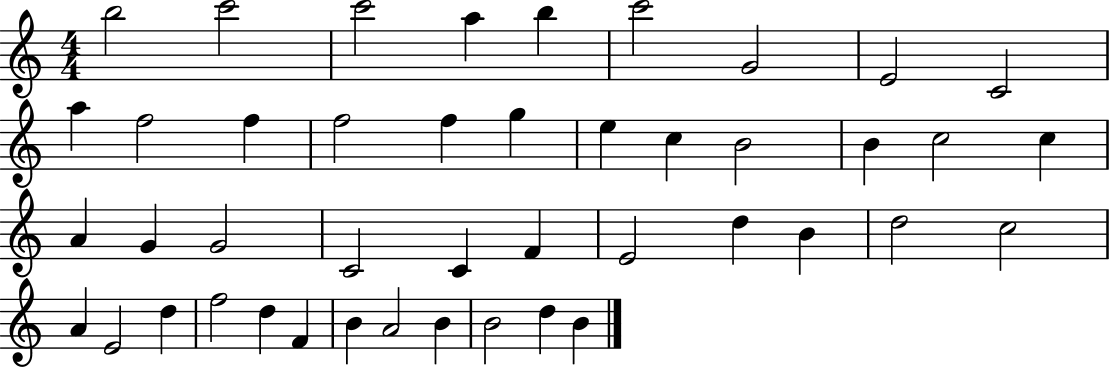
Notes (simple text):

B5/h C6/h C6/h A5/q B5/q C6/h G4/h E4/h C4/h A5/q F5/h F5/q F5/h F5/q G5/q E5/q C5/q B4/h B4/q C5/h C5/q A4/q G4/q G4/h C4/h C4/q F4/q E4/h D5/q B4/q D5/h C5/h A4/q E4/h D5/q F5/h D5/q F4/q B4/q A4/h B4/q B4/h D5/q B4/q